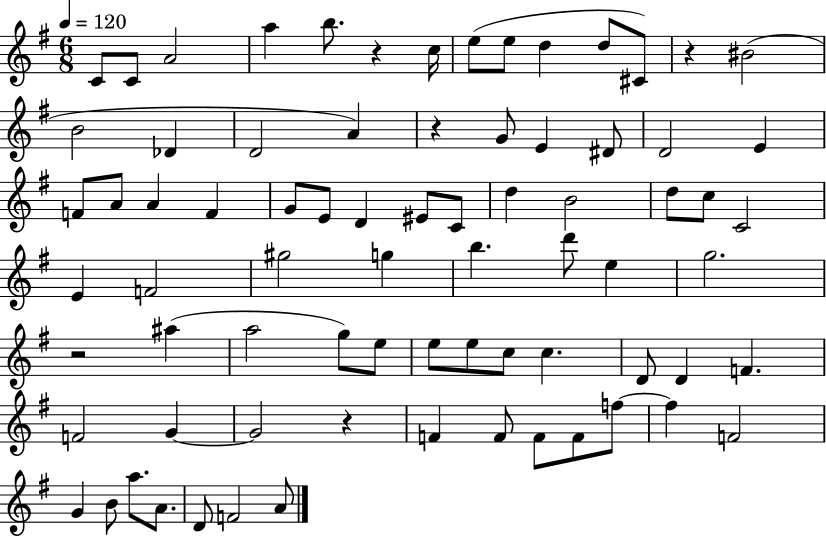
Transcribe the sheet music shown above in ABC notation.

X:1
T:
M:6/8
L:1/8
Q:1/4=120
K:G
C C A4 | a2 b3/2 z2 c/2 | (e e d2 d ^C) | z2 (^B4 |
B4 _D2 | D4 A2) | z2 G E2 ^D | D4 E2 |
=F A A2 =F2 | G E D2 ^E C | d2 B4 | d c C4 |
E2 =F4 | ^g4 =g2 | b3 d' e2 | g6 |
z4 (^a2 | a4 g) e | e e c c3 | D D2 =F3 |
=F4 G2- | G4 z2 | =F2 =F =F =F =f- | =f2 =F4 |
G2 B a3/2 A3/2 | D =F4 A |]